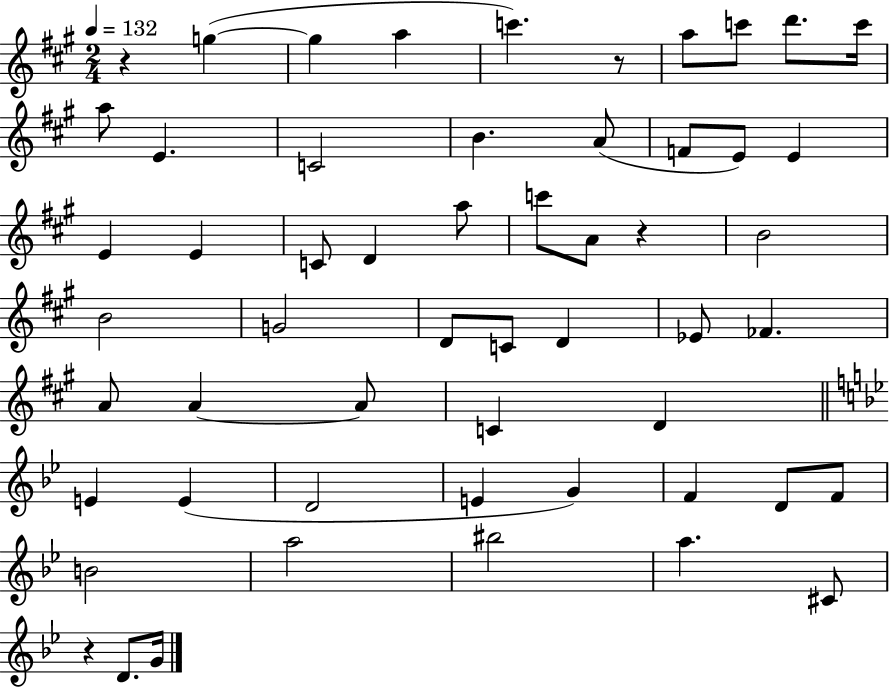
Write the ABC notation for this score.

X:1
T:
M:2/4
L:1/8
Q:1/4=132
K:A
z2 (=g2- | =g2 a2 | =c'3) z | a =c' d'3/2 =c'/2 |
a E3 | =C4 | B3 (A | =F E) E2 |
E2 E2 | =C D2 a | =c' A z2 | B4 |
B4 | =G4 | D =C D2 | _E _F3 |
A A2- A | =C2 D2 ||
K:Bb
=E2 (=E2 | D4 | =E2 G2) | F2 D F |
=B4 | a4 | ^b4 | a3 ^C |
z2 D3/2 G/2 |]